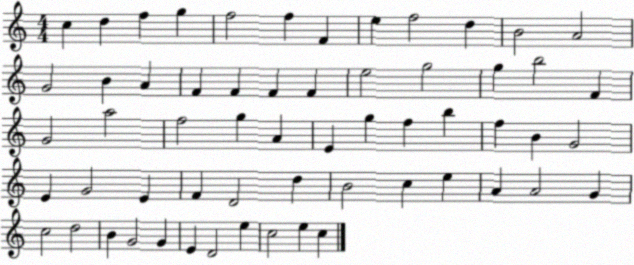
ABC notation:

X:1
T:
M:4/4
L:1/8
K:C
c2 d2 f2 g2 | f4 f2 F2 | e2 f4 d2 | B4 A4 |
G4 B2 A2 | F2 F2 F2 F2 | e4 g4 | g2 b4 F2 |
G4 a4 | f4 g2 A2 | E2 g2 f2 b2 | f2 B2 G4 |
E2 G4 E2 | F2 D4 d2 | B4 c2 e2 | A2 A4 G2 |
c4 d4 | B2 G4 G2 | E2 D4 e2 | c4 e2 c2 |]